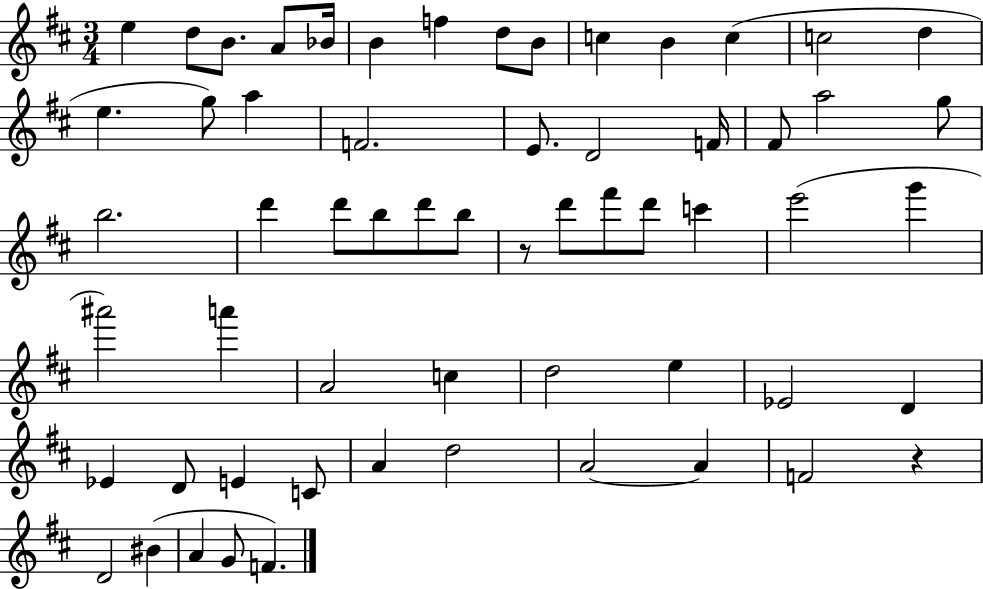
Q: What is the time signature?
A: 3/4